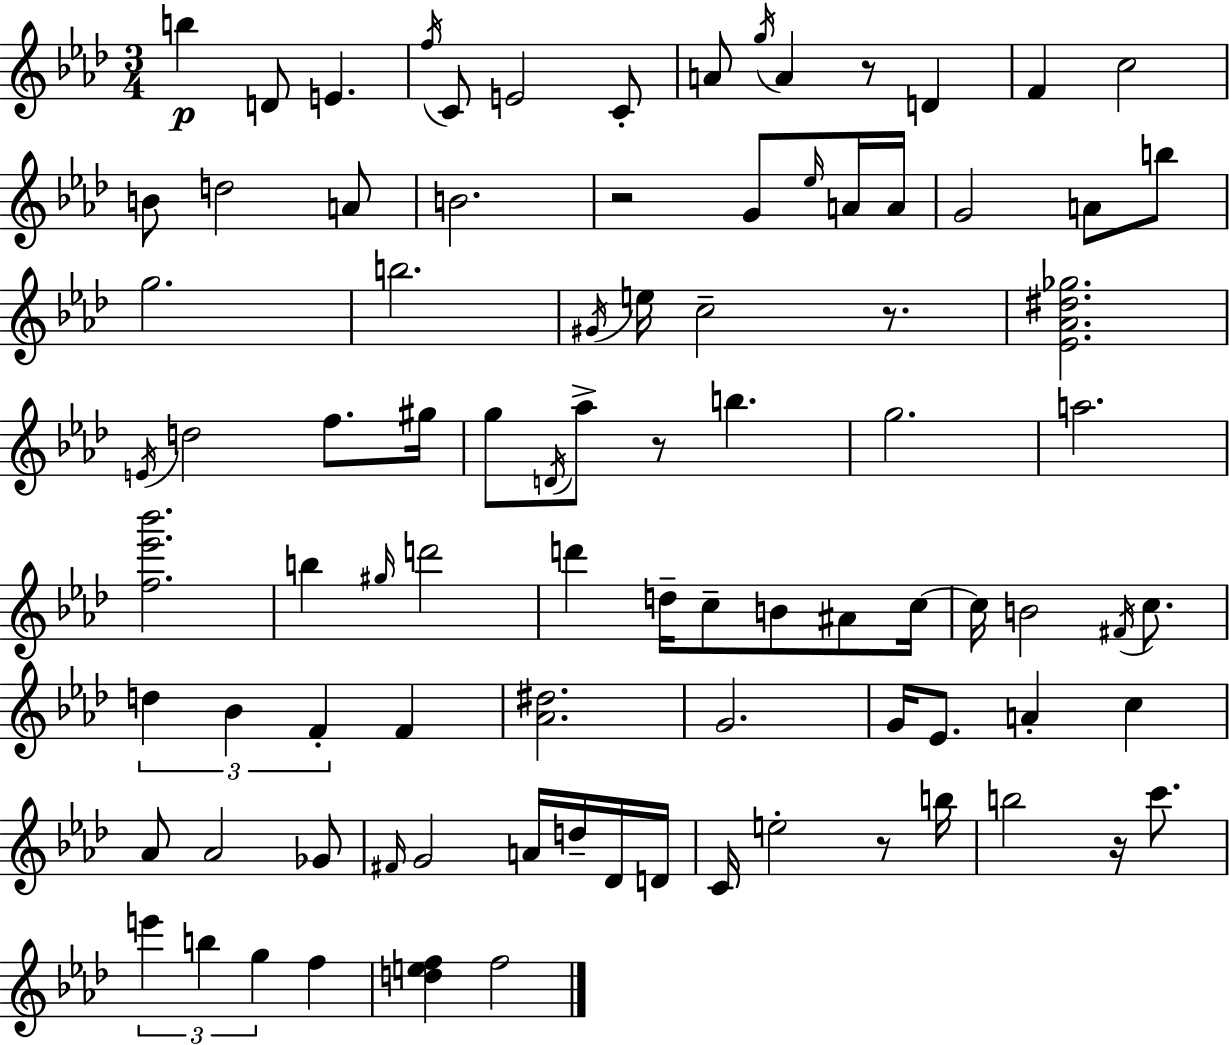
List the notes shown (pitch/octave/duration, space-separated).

B5/q D4/e E4/q. {F5/s} C4/e E4/h C4/e A4/e {G5/s} A4/q R/e D4/q F4/q C5/h B4/e D5/h A4/e B4/h. R/h G4/e {Eb5/s} A4/s A4/s G4/h A4/e B5/e G5/h. B5/h. {G#4/s} E5/s C5/h R/e. [Eb4,Ab4,D#5,Gb5]/h. {E4/s} D5/h F5/e. G#5/s G5/e {D4/s} Ab5/e R/e B5/q. G5/h. A5/h. [F5,Eb6,Bb6]/h. B5/q {G#5/s} D6/h D6/q D5/s C5/e B4/e A#4/e C5/s C5/s B4/h {F#4/s} C5/e. 3(D5/q Bb4/q F4/q) F4/q [Ab4,D#5]/h. G4/h. G4/s Eb4/e. A4/q C5/q Ab4/e Ab4/h Gb4/e {F#4/s} G4/h A4/s D5/s Db4/s D4/s C4/s E5/h R/e B5/s B5/h R/s C6/e. 3(E6/q B5/q G5/q) F5/q [D5,E5,F5]/q F5/h